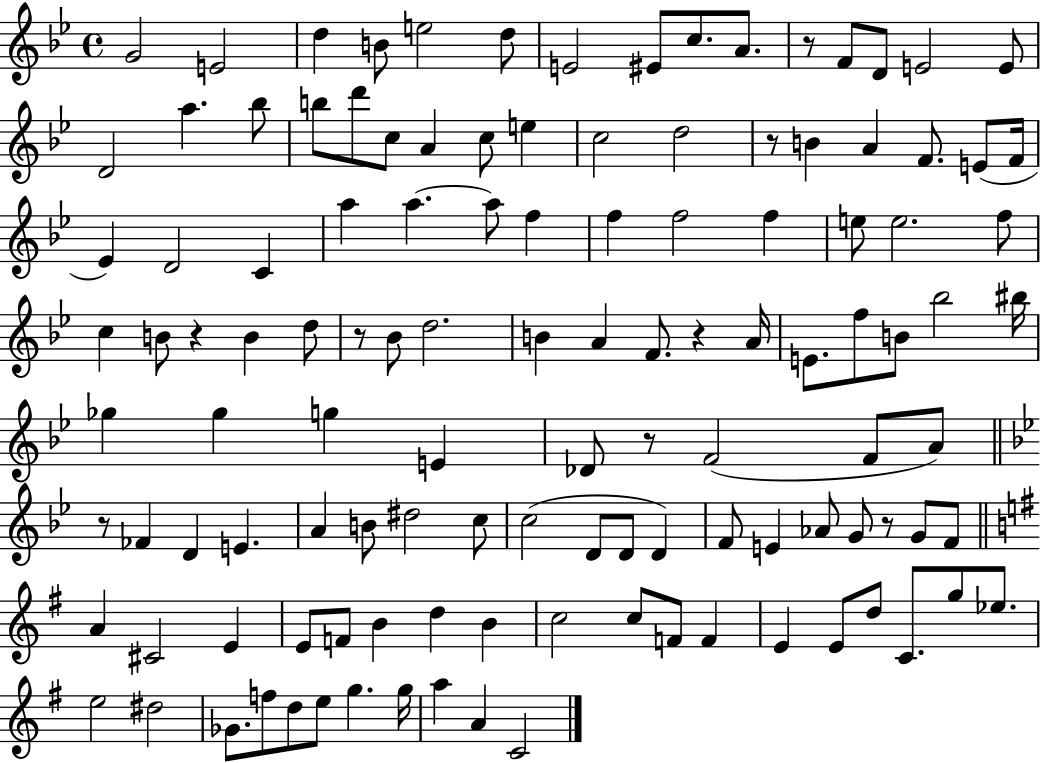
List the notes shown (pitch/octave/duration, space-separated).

G4/h E4/h D5/q B4/e E5/h D5/e E4/h E#4/e C5/e. A4/e. R/e F4/e D4/e E4/h E4/e D4/h A5/q. Bb5/e B5/e D6/e C5/e A4/q C5/e E5/q C5/h D5/h R/e B4/q A4/q F4/e. E4/e F4/s Eb4/q D4/h C4/q A5/q A5/q. A5/e F5/q F5/q F5/h F5/q E5/e E5/h. F5/e C5/q B4/e R/q B4/q D5/e R/e Bb4/e D5/h. B4/q A4/q F4/e. R/q A4/s E4/e. F5/e B4/e Bb5/h B#5/s Gb5/q Gb5/q G5/q E4/q Db4/e R/e F4/h F4/e A4/e R/e Fb4/q D4/q E4/q. A4/q B4/e D#5/h C5/e C5/h D4/e D4/e D4/q F4/e E4/q Ab4/e G4/e R/e G4/e F4/e A4/q C#4/h E4/q E4/e F4/e B4/q D5/q B4/q C5/h C5/e F4/e F4/q E4/q E4/e D5/e C4/e. G5/e Eb5/e. E5/h D#5/h Gb4/e. F5/e D5/e E5/e G5/q. G5/s A5/q A4/q C4/h